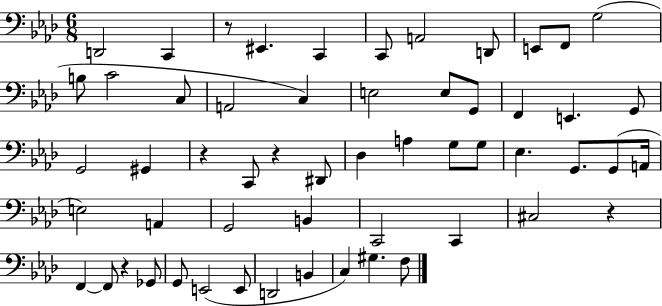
D2/h C2/q R/e E#2/q. C2/q C2/e A2/h D2/e E2/e F2/e G3/h B3/e C4/h C3/e A2/h C3/q E3/h E3/e G2/e F2/q E2/q. G2/e G2/h G#2/q R/q C2/e R/q D#2/e Db3/q A3/q G3/e G3/e Eb3/q. G2/e. G2/e A2/s E3/h A2/q G2/h B2/q C2/h C2/q C#3/h R/q F2/q F2/e R/q Gb2/e G2/e E2/h E2/e D2/h B2/q C3/q G#3/q. F3/e